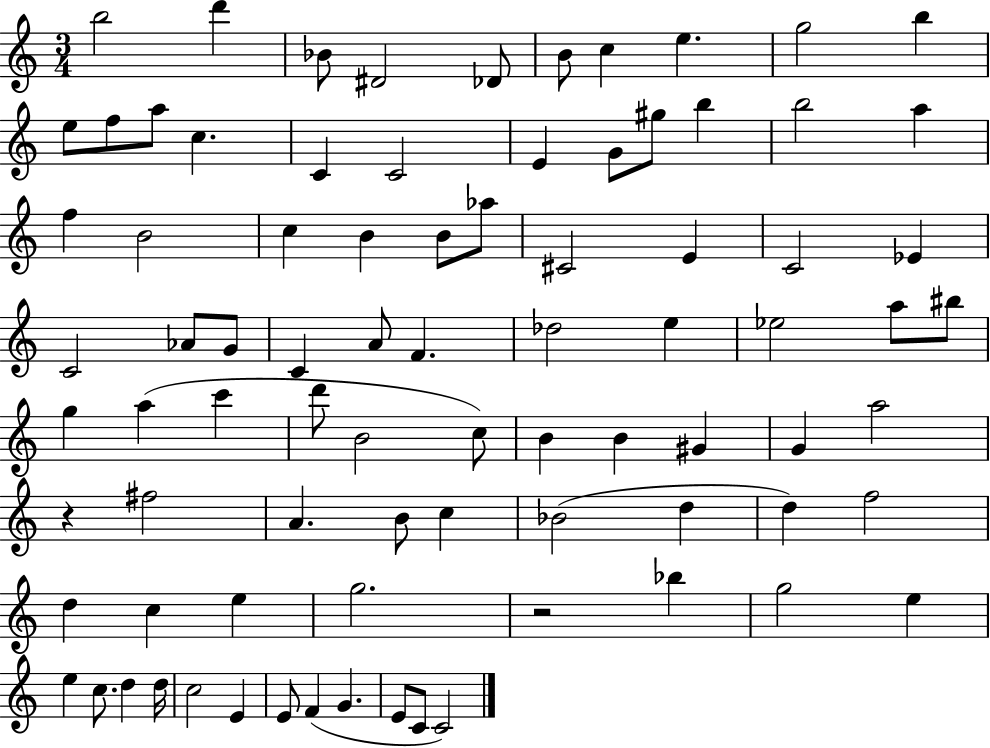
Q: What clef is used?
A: treble